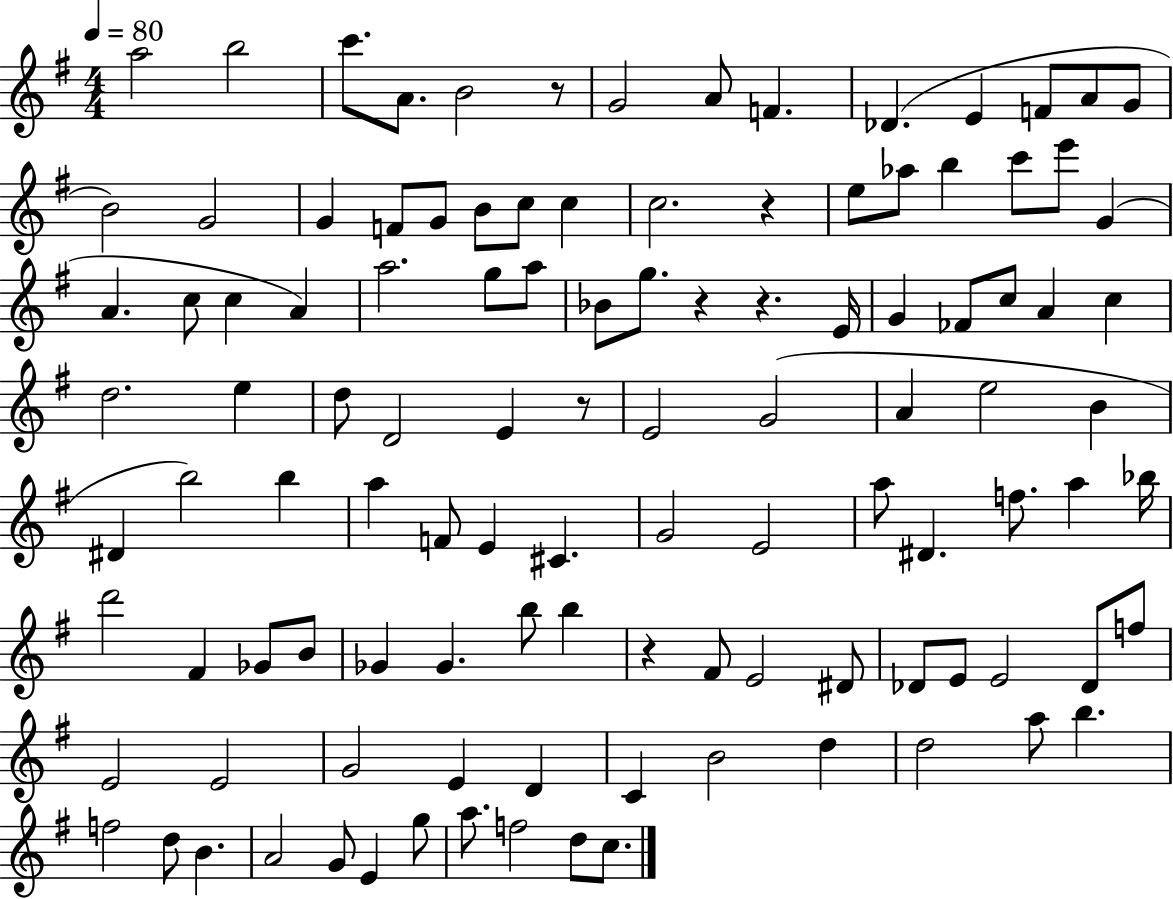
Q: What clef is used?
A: treble